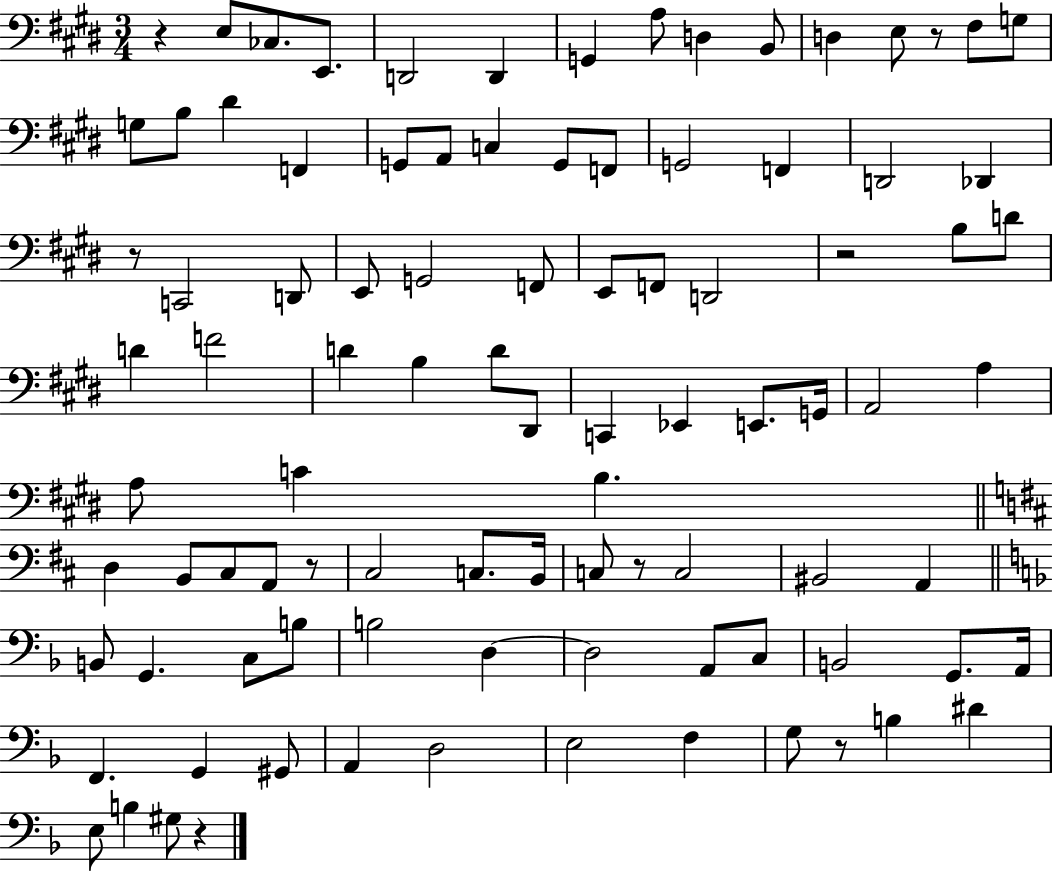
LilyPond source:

{
  \clef bass
  \numericTimeSignature
  \time 3/4
  \key e \major
  r4 e8 ces8. e,8. | d,2 d,4 | g,4 a8 d4 b,8 | d4 e8 r8 fis8 g8 | \break g8 b8 dis'4 f,4 | g,8 a,8 c4 g,8 f,8 | g,2 f,4 | d,2 des,4 | \break r8 c,2 d,8 | e,8 g,2 f,8 | e,8 f,8 d,2 | r2 b8 d'8 | \break d'4 f'2 | d'4 b4 d'8 dis,8 | c,4 ees,4 e,8. g,16 | a,2 a4 | \break a8 c'4 b4. | \bar "||" \break \key d \major d4 b,8 cis8 a,8 r8 | cis2 c8. b,16 | c8 r8 c2 | bis,2 a,4 | \break \bar "||" \break \key f \major b,8 g,4. c8 b8 | b2 d4~ | d2 a,8 c8 | b,2 g,8. a,16 | \break f,4. g,4 gis,8 | a,4 d2 | e2 f4 | g8 r8 b4 dis'4 | \break e8 b4 gis8 r4 | \bar "|."
}